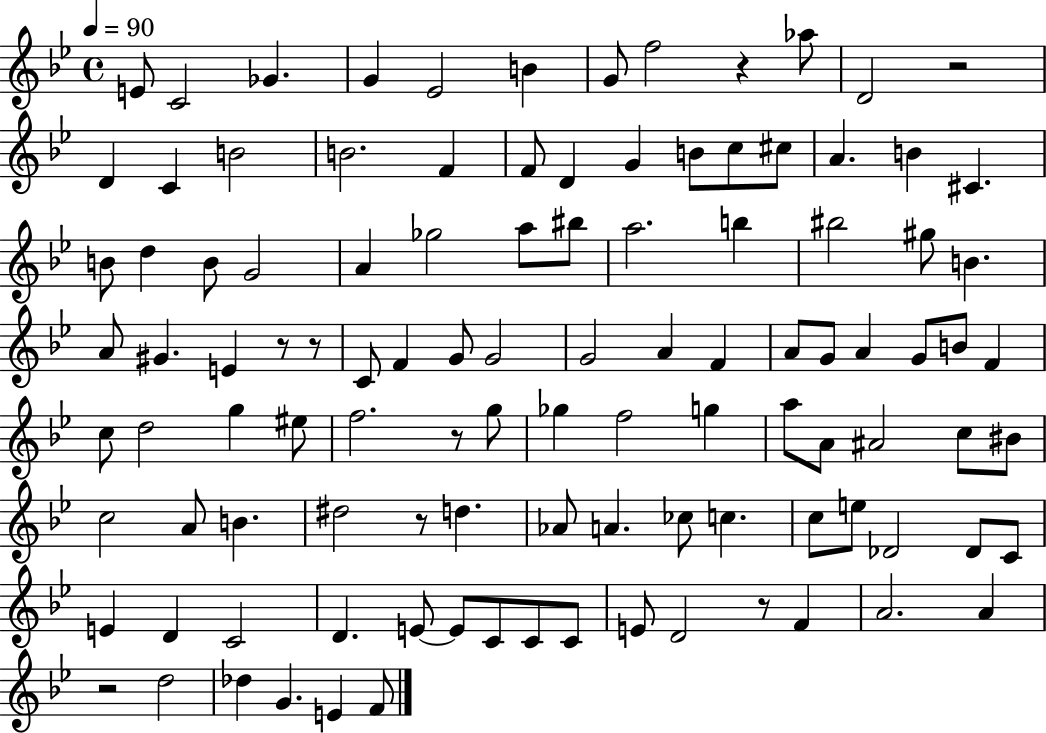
{
  \clef treble
  \time 4/4
  \defaultTimeSignature
  \key bes \major
  \tempo 4 = 90
  e'8 c'2 ges'4. | g'4 ees'2 b'4 | g'8 f''2 r4 aes''8 | d'2 r2 | \break d'4 c'4 b'2 | b'2. f'4 | f'8 d'4 g'4 b'8 c''8 cis''8 | a'4. b'4 cis'4. | \break b'8 d''4 b'8 g'2 | a'4 ges''2 a''8 bis''8 | a''2. b''4 | bis''2 gis''8 b'4. | \break a'8 gis'4. e'4 r8 r8 | c'8 f'4 g'8 g'2 | g'2 a'4 f'4 | a'8 g'8 a'4 g'8 b'8 f'4 | \break c''8 d''2 g''4 eis''8 | f''2. r8 g''8 | ges''4 f''2 g''4 | a''8 a'8 ais'2 c''8 bis'8 | \break c''2 a'8 b'4. | dis''2 r8 d''4. | aes'8 a'4. ces''8 c''4. | c''8 e''8 des'2 des'8 c'8 | \break e'4 d'4 c'2 | d'4. e'8~ e'8 c'8 c'8 c'8 | e'8 d'2 r8 f'4 | a'2. a'4 | \break r2 d''2 | des''4 g'4. e'4 f'8 | \bar "|."
}